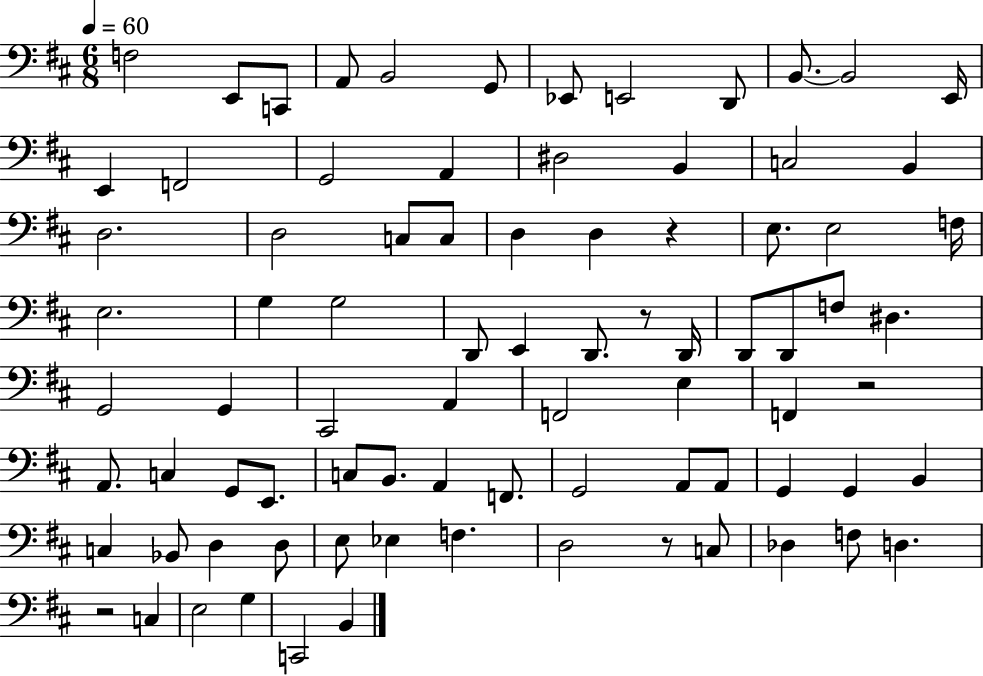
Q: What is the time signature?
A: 6/8